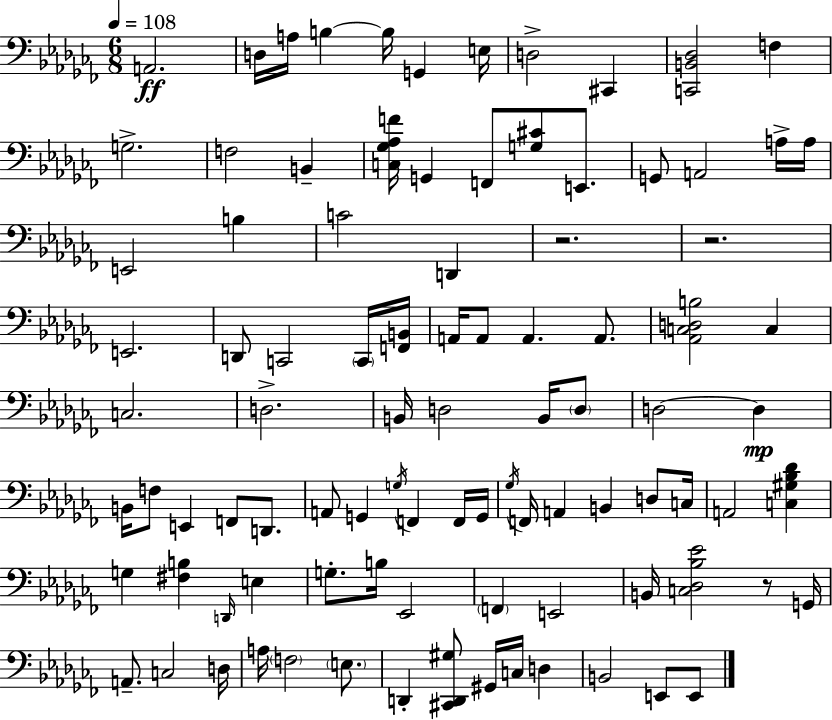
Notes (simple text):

A2/h. D3/s A3/s B3/q B3/s G2/q E3/s D3/h C#2/q [C2,B2,Db3]/h F3/q G3/h. F3/h B2/q [C3,Gb3,Ab3,F4]/s G2/q F2/e [G3,C#4]/e E2/e. G2/e A2/h A3/s A3/s E2/h B3/q C4/h D2/q R/h. R/h. E2/h. D2/e C2/h C2/s [F2,B2]/s A2/s A2/e A2/q. A2/e. [Ab2,C3,D3,B3]/h C3/q C3/h. D3/h. B2/s D3/h B2/s D3/e D3/h D3/q B2/s F3/e E2/q F2/e D2/e. A2/e G2/q {G3/s} F2/q F2/s G2/s {Gb3/s} F2/s A2/q B2/q D3/e C3/s A2/h [C3,G#3,Bb3,Db4]/q G3/q [F#3,B3]/q {D2/s} E3/q G3/e. B3/s Eb2/h F2/q E2/h B2/s [C3,Db3,Bb3,Eb4]/h R/e G2/s A2/e. C3/h D3/s A3/s F3/h E3/e. D2/q [C#2,D2,G#3]/e G#2/s C3/s D3/q B2/h E2/e E2/e